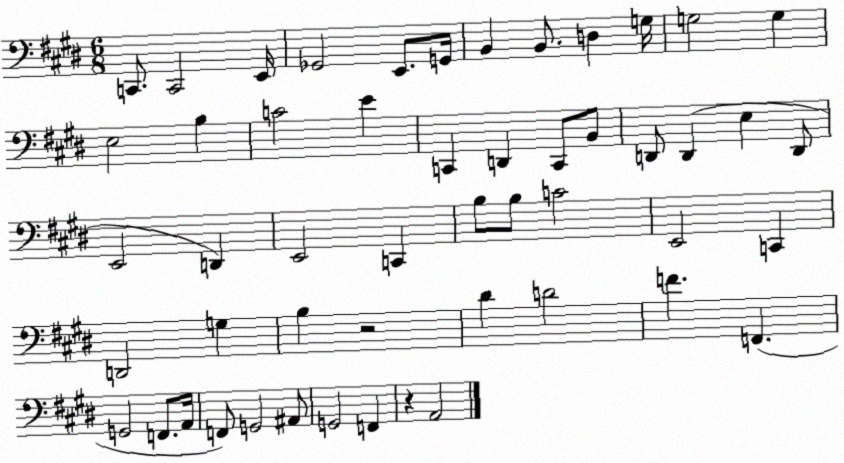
X:1
T:
M:6/8
L:1/8
K:E clef=bass
=C,,3/2 =C,,4 E,,/2 | _G,,4 E,,3/2 =G,,/2 | B,,2 B,,3/2 =D,2 =G,/2 | =G,4 =G,2 |
E,4 B,2 | =C4 E2 | =C,,2 =D,,2 =C,, B,, | =D,, (=D,,2 E,2 =D,, |
E,,4 =D,,2) | E,,4 =C,,2 | B, B, =C4 | E,,4 =C,,2 |
=D,,4 =G,2 | B,2 z4 | D2 =D4 | =F3 (=F,,3 |
=G,,4 =F,,3/2 A,,/2 | =F,,) =G,,4 ^A,, | =G,,4 =F,,2 | z2 A,,4 |]